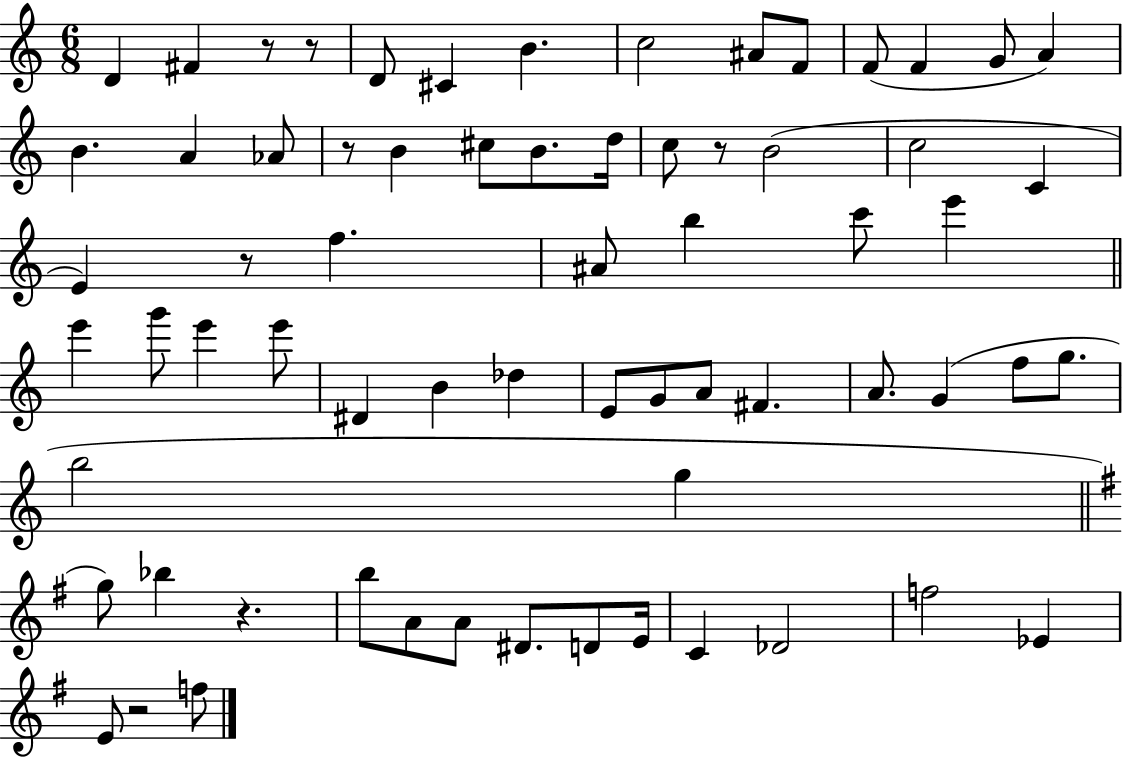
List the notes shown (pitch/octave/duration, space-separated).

D4/q F#4/q R/e R/e D4/e C#4/q B4/q. C5/h A#4/e F4/e F4/e F4/q G4/e A4/q B4/q. A4/q Ab4/e R/e B4/q C#5/e B4/e. D5/s C5/e R/e B4/h C5/h C4/q E4/q R/e F5/q. A#4/e B5/q C6/e E6/q E6/q G6/e E6/q E6/e D#4/q B4/q Db5/q E4/e G4/e A4/e F#4/q. A4/e. G4/q F5/e G5/e. B5/h G5/q G5/e Bb5/q R/q. B5/e A4/e A4/e D#4/e. D4/e E4/s C4/q Db4/h F5/h Eb4/q E4/e R/h F5/e